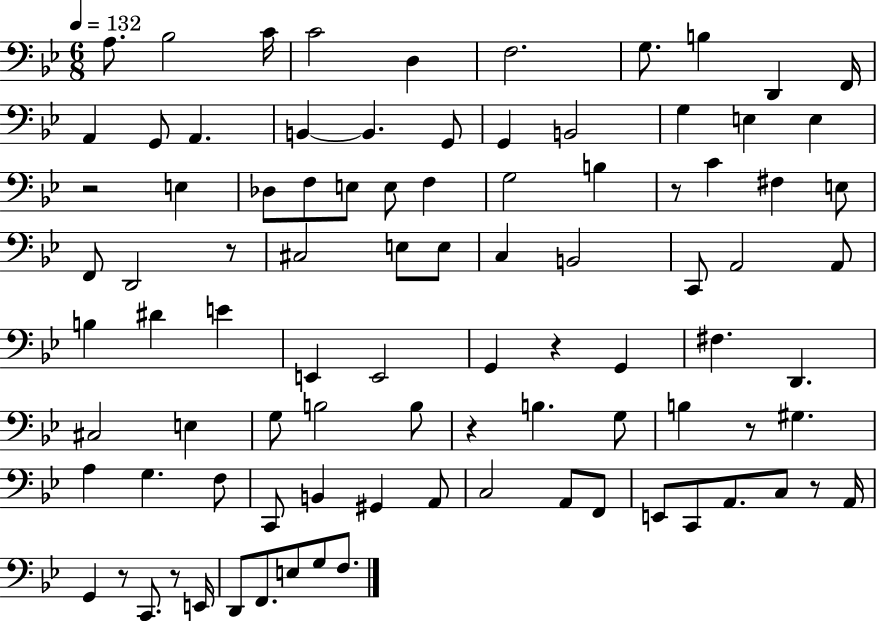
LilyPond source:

{
  \clef bass
  \numericTimeSignature
  \time 6/8
  \key bes \major
  \tempo 4 = 132
  a8. bes2 c'16 | c'2 d4 | f2. | g8. b4 d,4 f,16 | \break a,4 g,8 a,4. | b,4~ b,4. g,8 | g,4 b,2 | g4 e4 e4 | \break r2 e4 | des8 f8 e8 e8 f4 | g2 b4 | r8 c'4 fis4 e8 | \break f,8 d,2 r8 | cis2 e8 e8 | c4 b,2 | c,8 a,2 a,8 | \break b4 dis'4 e'4 | e,4 e,2 | g,4 r4 g,4 | fis4. d,4. | \break cis2 e4 | g8 b2 b8 | r4 b4. g8 | b4 r8 gis4. | \break a4 g4. f8 | c,8 b,4 gis,4 a,8 | c2 a,8 f,8 | e,8 c,8 a,8. c8 r8 a,16 | \break g,4 r8 c,8. r8 e,16 | d,8 f,8. e8 g8 f8. | \bar "|."
}